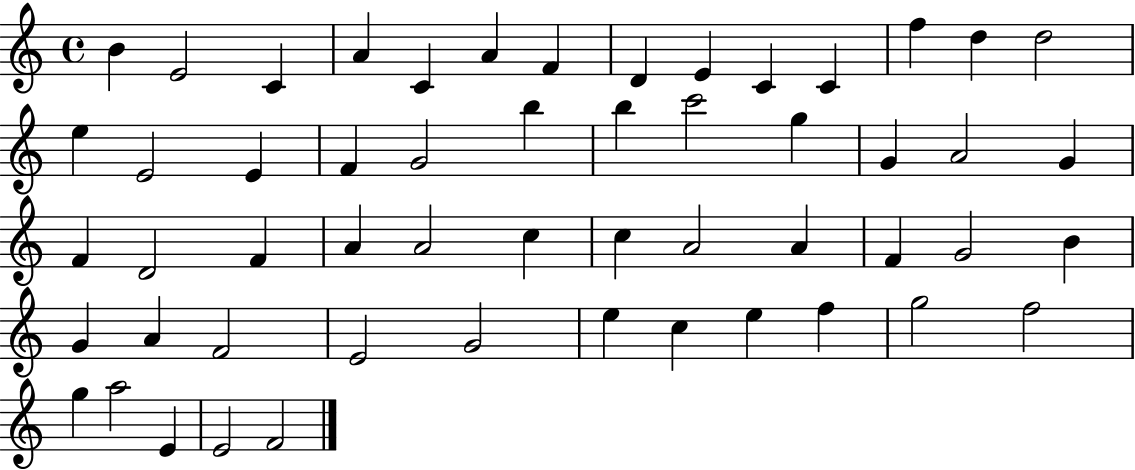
{
  \clef treble
  \time 4/4
  \defaultTimeSignature
  \key c \major
  b'4 e'2 c'4 | a'4 c'4 a'4 f'4 | d'4 e'4 c'4 c'4 | f''4 d''4 d''2 | \break e''4 e'2 e'4 | f'4 g'2 b''4 | b''4 c'''2 g''4 | g'4 a'2 g'4 | \break f'4 d'2 f'4 | a'4 a'2 c''4 | c''4 a'2 a'4 | f'4 g'2 b'4 | \break g'4 a'4 f'2 | e'2 g'2 | e''4 c''4 e''4 f''4 | g''2 f''2 | \break g''4 a''2 e'4 | e'2 f'2 | \bar "|."
}